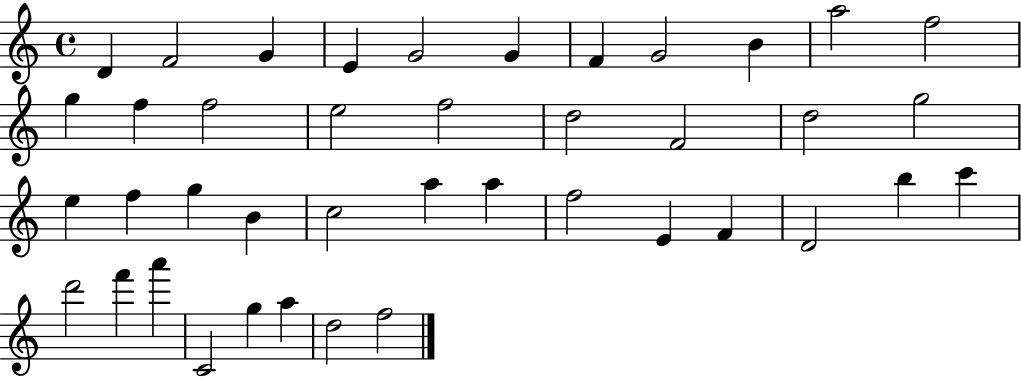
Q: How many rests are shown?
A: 0